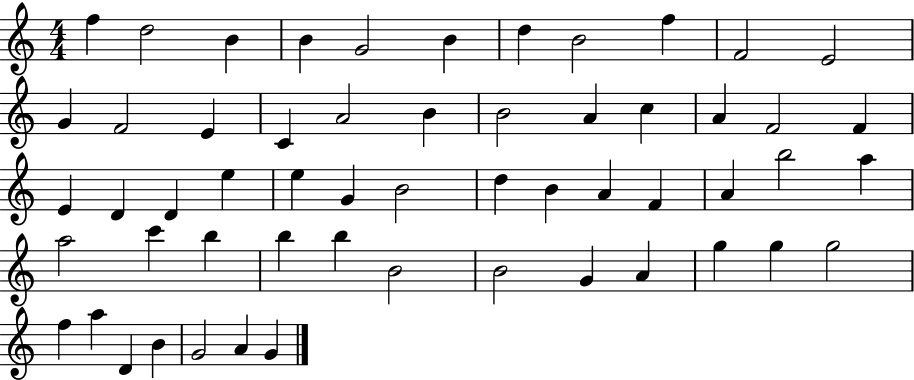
X:1
T:
M:4/4
L:1/8
K:C
f2 d4 B2 | B2 G4 B2 | d2 B4 f2 | F4 E4 |
G2 F4 E2 | C2 A4 B2 | B4 A2 c2 | A2 F4 F2 |
E2 D2 D2 e2 | e2 G2 B4 | d2 B2 A2 F2 | A2 b4 a2 |
a4 c'2 b2 | b2 b2 B4 | B4 G2 A2 | g2 g2 g4 |
f2 a2 D2 B2 | G4 A2 G2 |]